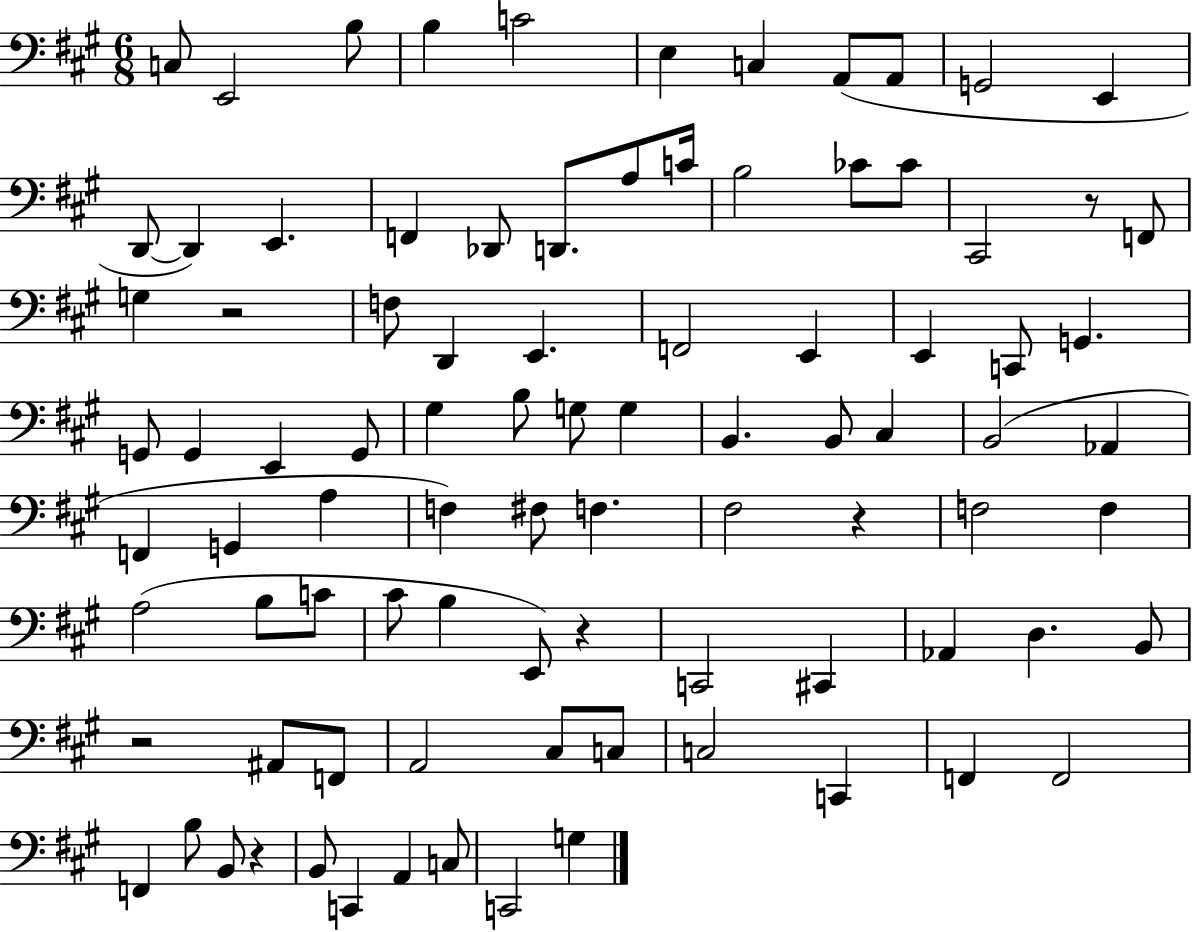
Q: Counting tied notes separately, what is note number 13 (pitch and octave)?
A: D2